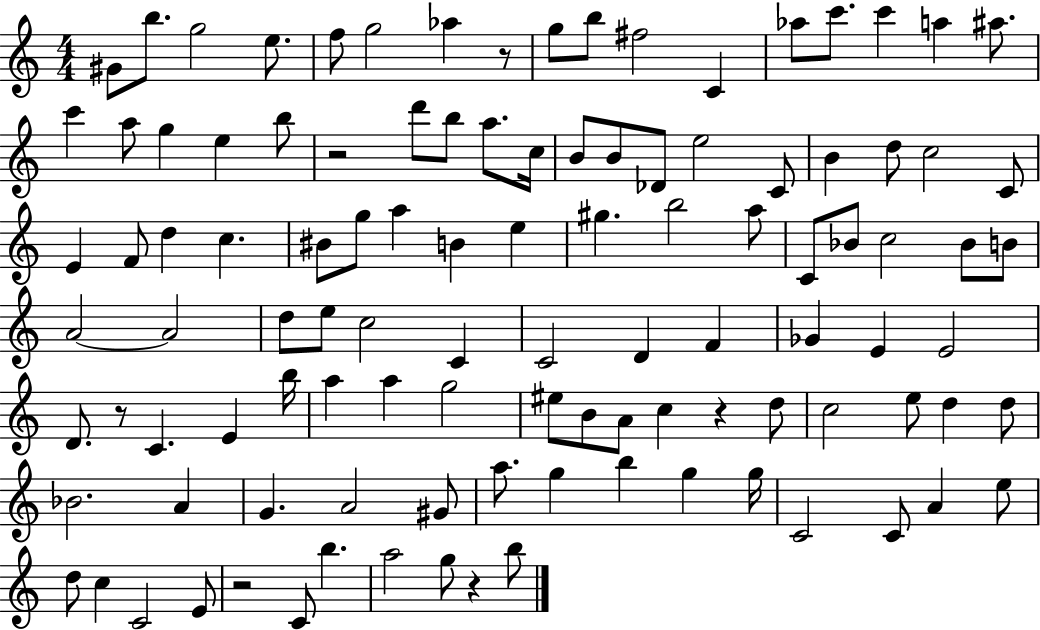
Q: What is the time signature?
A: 4/4